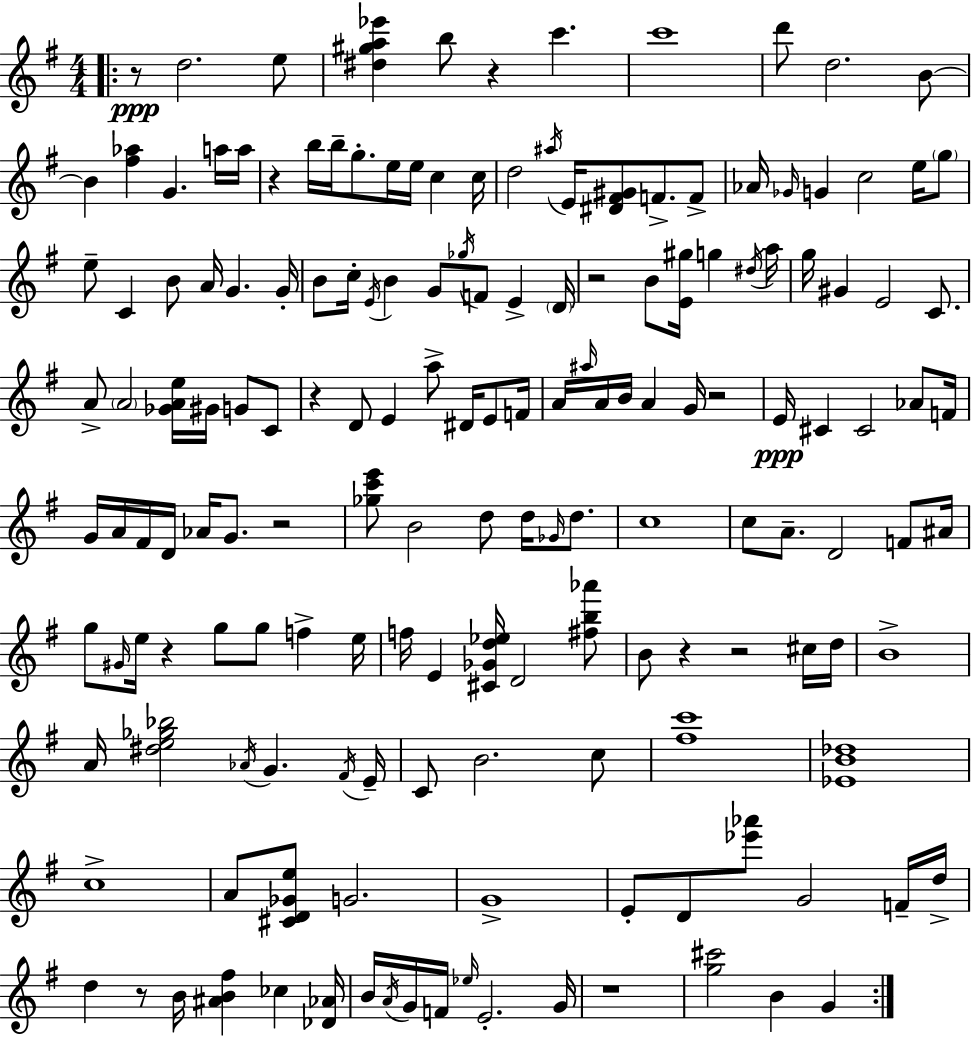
R/e D5/h. E5/e [D#5,G#5,A5,Eb6]/q B5/e R/q C6/q. C6/w D6/e D5/h. B4/e B4/q [F#5,Ab5]/q G4/q. A5/s A5/s R/q B5/s B5/s G5/e. E5/s E5/s C5/q C5/s D5/h {A#5/s} E4/s [D#4,F#4,G#4]/e F4/e. F4/e Ab4/s {Gb4/s} G4/q C5/h E5/s G5/e E5/e C4/q B4/e A4/s G4/q. G4/s B4/e C5/s {E4/s} B4/q G4/e {Gb5/s} F4/e E4/q D4/s R/h B4/e [E4,G#5]/s G5/q {D#5/s} A5/s G5/s G#4/q E4/h C4/e. A4/e A4/h [Gb4,A4,E5]/s G#4/s G4/e C4/e R/q D4/e E4/q A5/e D#4/s E4/e F4/s A4/s {A#5/s} A4/s B4/s A4/q G4/s R/h E4/s C#4/q C#4/h Ab4/e F4/s G4/s A4/s F#4/s D4/s Ab4/s G4/e. R/h [Gb5,C6,E6]/e B4/h D5/e D5/s {Gb4/s} D5/e. C5/w C5/e A4/e. D4/h F4/e A#4/s G5/e {G#4/s} E5/s R/q G5/e G5/e F5/q E5/s F5/s E4/q [C#4,Gb4,D5,Eb5]/s D4/h [F#5,B5,Ab6]/e B4/e R/q R/h C#5/s D5/s B4/w A4/s [D#5,E5,Gb5,Bb5]/h {Ab4/s} G4/q. {F#4/s} E4/s C4/e B4/h. C5/e [F#5,C6]/w [Eb4,B4,Db5]/w C5/w A4/e [C#4,D4,Gb4,E5]/e G4/h. G4/w E4/e D4/e [Eb6,Ab6]/e G4/h F4/s D5/s D5/q R/e B4/s [A#4,B4,F#5]/q Cb5/q [Db4,Ab4]/s B4/s {A4/s} G4/s F4/s {Eb5/s} E4/h. G4/s R/w [G5,C#6]/h B4/q G4/q